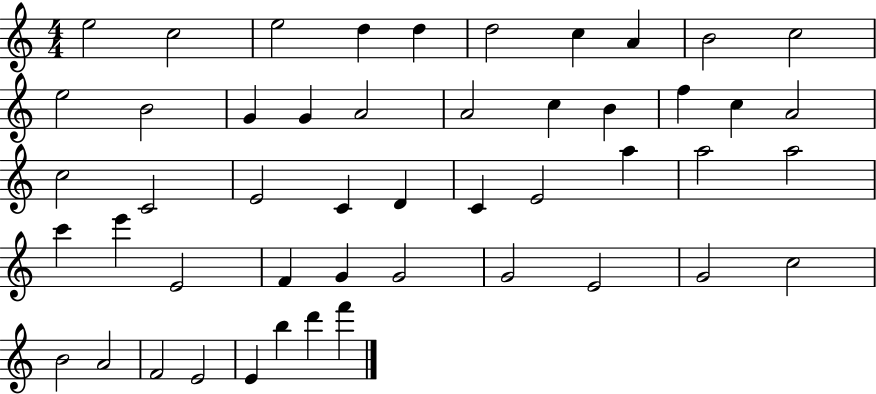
E5/h C5/h E5/h D5/q D5/q D5/h C5/q A4/q B4/h C5/h E5/h B4/h G4/q G4/q A4/h A4/h C5/q B4/q F5/q C5/q A4/h C5/h C4/h E4/h C4/q D4/q C4/q E4/h A5/q A5/h A5/h C6/q E6/q E4/h F4/q G4/q G4/h G4/h E4/h G4/h C5/h B4/h A4/h F4/h E4/h E4/q B5/q D6/q F6/q